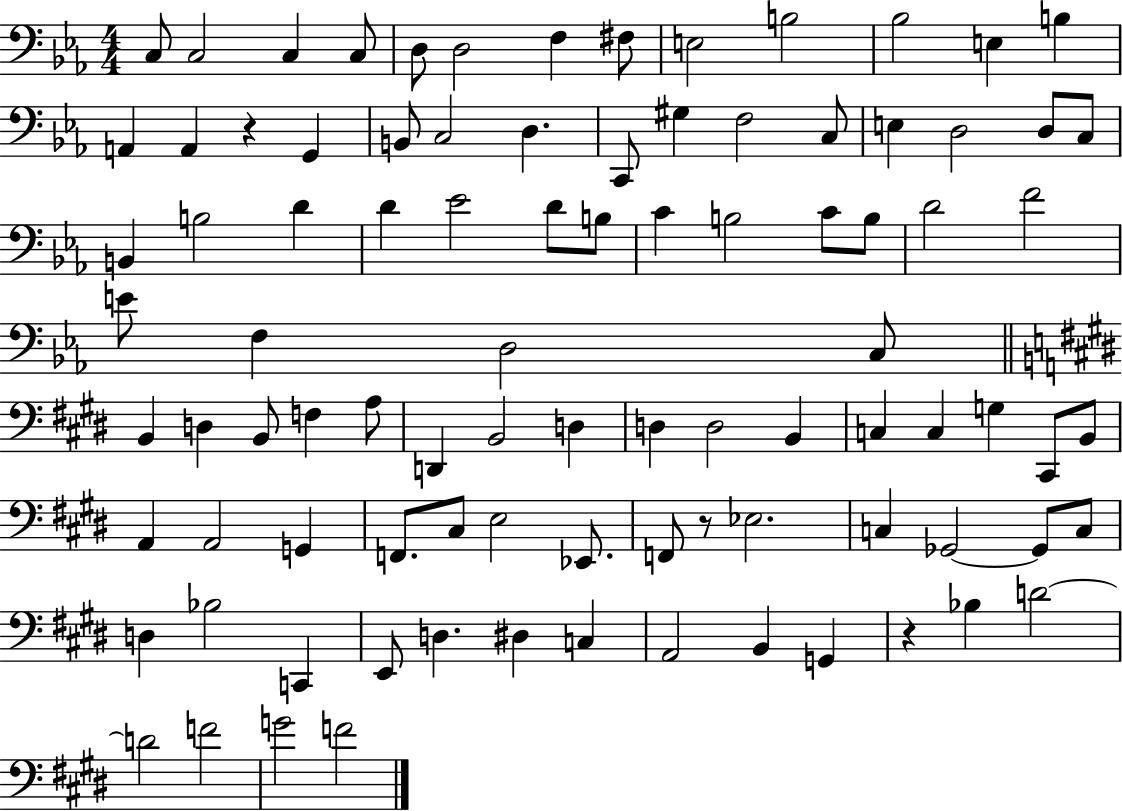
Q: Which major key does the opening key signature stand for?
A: Eb major